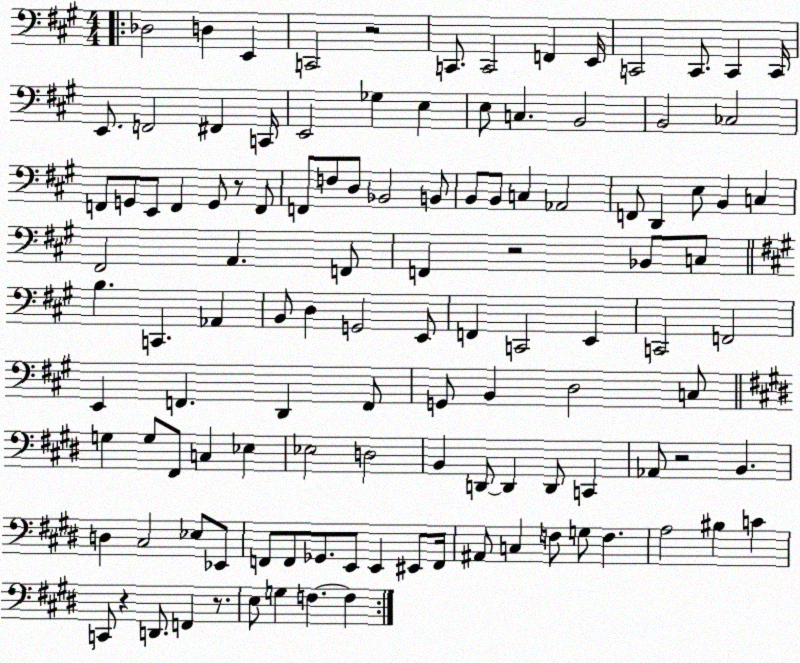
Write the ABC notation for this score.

X:1
T:
M:4/4
L:1/8
K:A clef=bass
|: _D,4 =D,2 E,,2 | =C,,4 z4 | =C,,3/2 =C,,4 =F,,2 E,,/2 | =C,,4 =C,,3/2 =C,,2 =C,,/2 |
E,,3/2 =F,,4 ^F,,2 =C,,/2 | E,,4 _G,2 E,2 | E, =C,3 B,,4 | B,,4 _C,4 |
=F,, =G,, E,, =F,,2 =G,, z =F,, | =F,, =F, D, _B,,4 =B,, | B,, B,, =C,2 _A,,4 | =F,, D,,2 E, B,,2 =C,2 |
F,,4 A,,3 =F,, | =F,,2 z4 _B,, =C, ||
K:A clef=bass
B,3 =C,,3 _A,,2 | B,, D,2 =G,,4 E,, | =F,,2 =C,,4 E,,2 | =C,,4 =F,,4 |
E,,2 =F,,3 D,,2 =F,, | =G,, B,,2 D,4 =C, ||
K:E clef=bass
=G,2 =G, F,, =C,2 _E,2 | _E,4 =D,4 | B,,2 =D,,- =D,,2 =D,, =C,,2 | _A,, z4 B,,3 |
=D,2 C,4 _E, _E,, | =F,, =F,, _G,,3/2 E,, E,,2 ^E,, =F,,/2 | ^A,, =C,2 =F, =G, =F,3 | A,4 ^B,2 =C2 |
=C,, z2 =D,,3/2 =F,,2 z3/2 | E, =G,2 =F,3- =F,2 :|